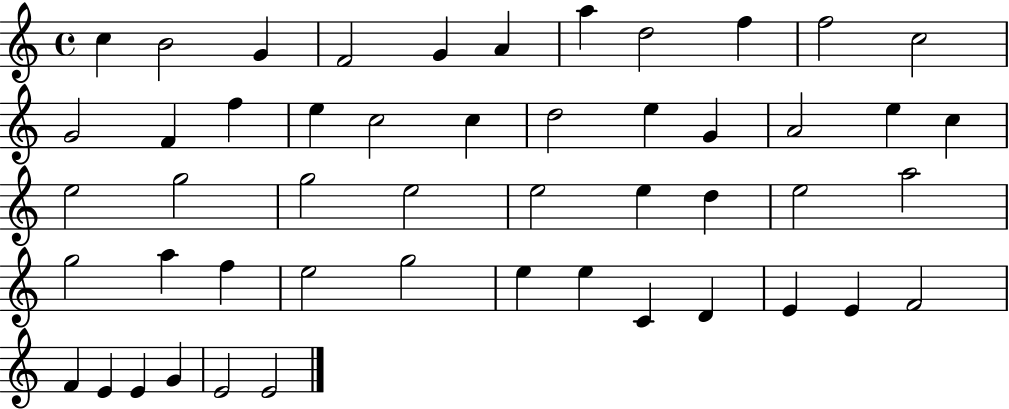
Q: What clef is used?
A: treble